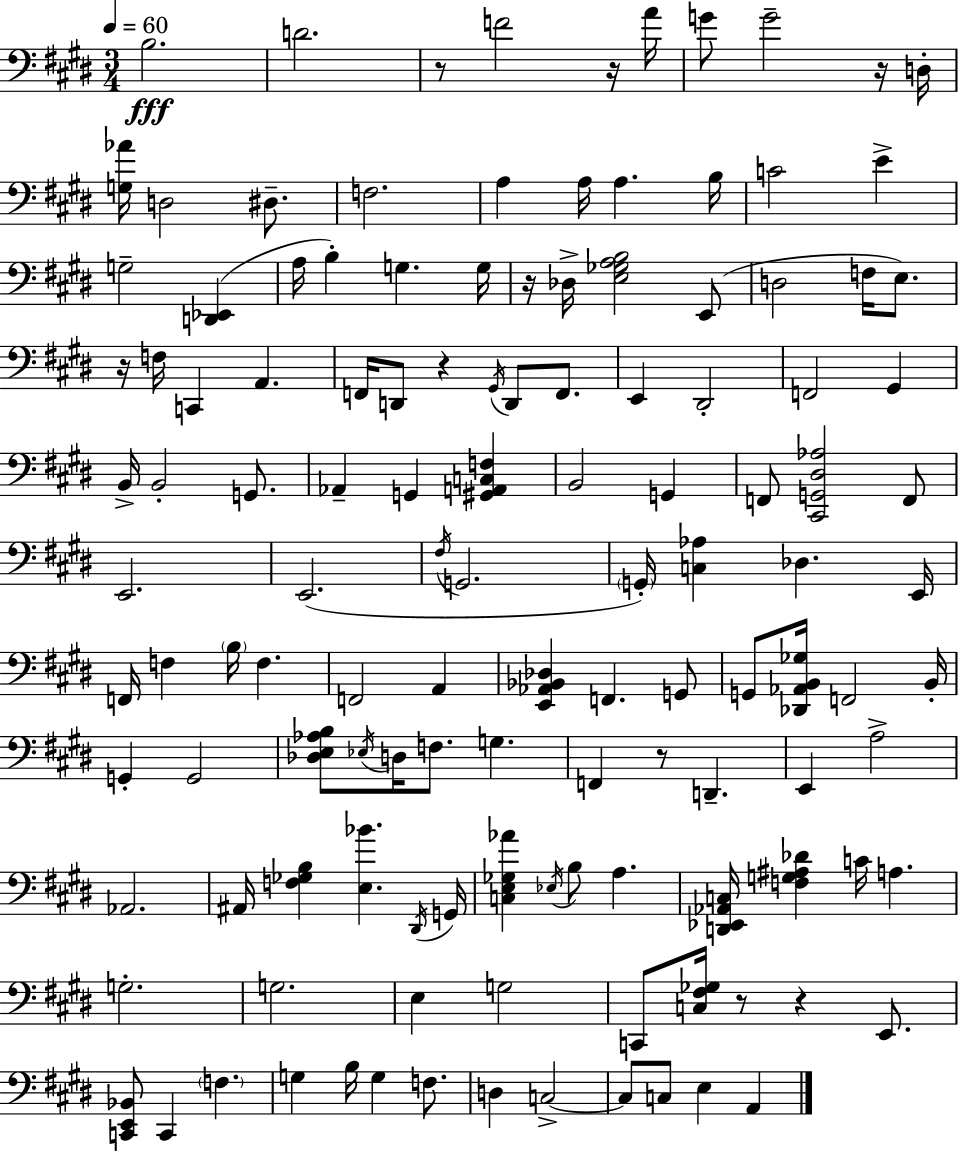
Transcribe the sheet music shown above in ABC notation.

X:1
T:
M:3/4
L:1/8
Q:1/4=60
K:E clef=bass
!fff!B,6 | =D6 | z =F4 z/2 A/2 | =G !tenuto!=G4 z/2 .=D,/2 |
[=G,_A]/2 =D,4 !tenuto!^D,3/2 | =F,6 | A,2 A,/2 A,3 B,/2 | =C4 !accent!E2 |
!tenuto!=G,4 ([=D,,_E,,]2 | A,/2 .B,2) =G,3 =G,/2 | z/2 !accent!_D,/2 [E,_G,A,B,]4 (E,, | =D,4 =F,/2 E,3/2) |
z/2 =F,/2 =C,,2 A,,3 | =F,,/2 =D,, z2 {/G,,/2} =D,, =F,,3/2 | E,,2 .D,,4 | =F,,4 G,,2 |
!accent!B,,/2 .B,,4 =G,,3/2 | !tenuto!_A,,2 =G,,2 [^G,,=A,,=C,=F,]2 | B,,4 =G,,2 | =F,, [C,,=G,,D,_A,]4 =F,, |
E,,6 | (E,,6 | {/F,/2} =G,,6 | .=G,,/2) [=C,_A,]2 _D,3 E,,/2 |
=F,,/2 =F,2 B,/2 =F,3 | =F,,4 A,,2 | [E,,_A,,_B,,_D,]2 =F,,3 =G,, | =G,, [_D,,_A,,B,,_G,]/2 =F,,4 .B,,/2 |
.=G,,2 =G,,4 | [_D,E,_A,B,] {/_E,/2} =D,/2 =F,3/2 =G,3 | =F,,2 z !tenuto!=D,,3 | E,,2 !accent!A,4 |
_A,,6 | ^A,,/2 [=F,_G,B,]2 [E,_B]3 {/D,,/2} =G,,/2 | [=C,E,_G,_A]2 {/_E,/2} B, =A,3 | [=D,,_E,,_A,,=C,]/2 [=F,=G,^A,_D]2 =C/2 =A,3 |
.=G,6 | =G,6 | E,2 =G,4 | =C,, [=C,F,_G,]/2 z z2 E,,3/2 |
[=C,,E,,_B,,] =C,,2 =F,3 | =G,2 B,/2 =G,2 =F,3/2 | =D,2 !accent!=C,4- | =C, =C, E,2 A,,2 |]